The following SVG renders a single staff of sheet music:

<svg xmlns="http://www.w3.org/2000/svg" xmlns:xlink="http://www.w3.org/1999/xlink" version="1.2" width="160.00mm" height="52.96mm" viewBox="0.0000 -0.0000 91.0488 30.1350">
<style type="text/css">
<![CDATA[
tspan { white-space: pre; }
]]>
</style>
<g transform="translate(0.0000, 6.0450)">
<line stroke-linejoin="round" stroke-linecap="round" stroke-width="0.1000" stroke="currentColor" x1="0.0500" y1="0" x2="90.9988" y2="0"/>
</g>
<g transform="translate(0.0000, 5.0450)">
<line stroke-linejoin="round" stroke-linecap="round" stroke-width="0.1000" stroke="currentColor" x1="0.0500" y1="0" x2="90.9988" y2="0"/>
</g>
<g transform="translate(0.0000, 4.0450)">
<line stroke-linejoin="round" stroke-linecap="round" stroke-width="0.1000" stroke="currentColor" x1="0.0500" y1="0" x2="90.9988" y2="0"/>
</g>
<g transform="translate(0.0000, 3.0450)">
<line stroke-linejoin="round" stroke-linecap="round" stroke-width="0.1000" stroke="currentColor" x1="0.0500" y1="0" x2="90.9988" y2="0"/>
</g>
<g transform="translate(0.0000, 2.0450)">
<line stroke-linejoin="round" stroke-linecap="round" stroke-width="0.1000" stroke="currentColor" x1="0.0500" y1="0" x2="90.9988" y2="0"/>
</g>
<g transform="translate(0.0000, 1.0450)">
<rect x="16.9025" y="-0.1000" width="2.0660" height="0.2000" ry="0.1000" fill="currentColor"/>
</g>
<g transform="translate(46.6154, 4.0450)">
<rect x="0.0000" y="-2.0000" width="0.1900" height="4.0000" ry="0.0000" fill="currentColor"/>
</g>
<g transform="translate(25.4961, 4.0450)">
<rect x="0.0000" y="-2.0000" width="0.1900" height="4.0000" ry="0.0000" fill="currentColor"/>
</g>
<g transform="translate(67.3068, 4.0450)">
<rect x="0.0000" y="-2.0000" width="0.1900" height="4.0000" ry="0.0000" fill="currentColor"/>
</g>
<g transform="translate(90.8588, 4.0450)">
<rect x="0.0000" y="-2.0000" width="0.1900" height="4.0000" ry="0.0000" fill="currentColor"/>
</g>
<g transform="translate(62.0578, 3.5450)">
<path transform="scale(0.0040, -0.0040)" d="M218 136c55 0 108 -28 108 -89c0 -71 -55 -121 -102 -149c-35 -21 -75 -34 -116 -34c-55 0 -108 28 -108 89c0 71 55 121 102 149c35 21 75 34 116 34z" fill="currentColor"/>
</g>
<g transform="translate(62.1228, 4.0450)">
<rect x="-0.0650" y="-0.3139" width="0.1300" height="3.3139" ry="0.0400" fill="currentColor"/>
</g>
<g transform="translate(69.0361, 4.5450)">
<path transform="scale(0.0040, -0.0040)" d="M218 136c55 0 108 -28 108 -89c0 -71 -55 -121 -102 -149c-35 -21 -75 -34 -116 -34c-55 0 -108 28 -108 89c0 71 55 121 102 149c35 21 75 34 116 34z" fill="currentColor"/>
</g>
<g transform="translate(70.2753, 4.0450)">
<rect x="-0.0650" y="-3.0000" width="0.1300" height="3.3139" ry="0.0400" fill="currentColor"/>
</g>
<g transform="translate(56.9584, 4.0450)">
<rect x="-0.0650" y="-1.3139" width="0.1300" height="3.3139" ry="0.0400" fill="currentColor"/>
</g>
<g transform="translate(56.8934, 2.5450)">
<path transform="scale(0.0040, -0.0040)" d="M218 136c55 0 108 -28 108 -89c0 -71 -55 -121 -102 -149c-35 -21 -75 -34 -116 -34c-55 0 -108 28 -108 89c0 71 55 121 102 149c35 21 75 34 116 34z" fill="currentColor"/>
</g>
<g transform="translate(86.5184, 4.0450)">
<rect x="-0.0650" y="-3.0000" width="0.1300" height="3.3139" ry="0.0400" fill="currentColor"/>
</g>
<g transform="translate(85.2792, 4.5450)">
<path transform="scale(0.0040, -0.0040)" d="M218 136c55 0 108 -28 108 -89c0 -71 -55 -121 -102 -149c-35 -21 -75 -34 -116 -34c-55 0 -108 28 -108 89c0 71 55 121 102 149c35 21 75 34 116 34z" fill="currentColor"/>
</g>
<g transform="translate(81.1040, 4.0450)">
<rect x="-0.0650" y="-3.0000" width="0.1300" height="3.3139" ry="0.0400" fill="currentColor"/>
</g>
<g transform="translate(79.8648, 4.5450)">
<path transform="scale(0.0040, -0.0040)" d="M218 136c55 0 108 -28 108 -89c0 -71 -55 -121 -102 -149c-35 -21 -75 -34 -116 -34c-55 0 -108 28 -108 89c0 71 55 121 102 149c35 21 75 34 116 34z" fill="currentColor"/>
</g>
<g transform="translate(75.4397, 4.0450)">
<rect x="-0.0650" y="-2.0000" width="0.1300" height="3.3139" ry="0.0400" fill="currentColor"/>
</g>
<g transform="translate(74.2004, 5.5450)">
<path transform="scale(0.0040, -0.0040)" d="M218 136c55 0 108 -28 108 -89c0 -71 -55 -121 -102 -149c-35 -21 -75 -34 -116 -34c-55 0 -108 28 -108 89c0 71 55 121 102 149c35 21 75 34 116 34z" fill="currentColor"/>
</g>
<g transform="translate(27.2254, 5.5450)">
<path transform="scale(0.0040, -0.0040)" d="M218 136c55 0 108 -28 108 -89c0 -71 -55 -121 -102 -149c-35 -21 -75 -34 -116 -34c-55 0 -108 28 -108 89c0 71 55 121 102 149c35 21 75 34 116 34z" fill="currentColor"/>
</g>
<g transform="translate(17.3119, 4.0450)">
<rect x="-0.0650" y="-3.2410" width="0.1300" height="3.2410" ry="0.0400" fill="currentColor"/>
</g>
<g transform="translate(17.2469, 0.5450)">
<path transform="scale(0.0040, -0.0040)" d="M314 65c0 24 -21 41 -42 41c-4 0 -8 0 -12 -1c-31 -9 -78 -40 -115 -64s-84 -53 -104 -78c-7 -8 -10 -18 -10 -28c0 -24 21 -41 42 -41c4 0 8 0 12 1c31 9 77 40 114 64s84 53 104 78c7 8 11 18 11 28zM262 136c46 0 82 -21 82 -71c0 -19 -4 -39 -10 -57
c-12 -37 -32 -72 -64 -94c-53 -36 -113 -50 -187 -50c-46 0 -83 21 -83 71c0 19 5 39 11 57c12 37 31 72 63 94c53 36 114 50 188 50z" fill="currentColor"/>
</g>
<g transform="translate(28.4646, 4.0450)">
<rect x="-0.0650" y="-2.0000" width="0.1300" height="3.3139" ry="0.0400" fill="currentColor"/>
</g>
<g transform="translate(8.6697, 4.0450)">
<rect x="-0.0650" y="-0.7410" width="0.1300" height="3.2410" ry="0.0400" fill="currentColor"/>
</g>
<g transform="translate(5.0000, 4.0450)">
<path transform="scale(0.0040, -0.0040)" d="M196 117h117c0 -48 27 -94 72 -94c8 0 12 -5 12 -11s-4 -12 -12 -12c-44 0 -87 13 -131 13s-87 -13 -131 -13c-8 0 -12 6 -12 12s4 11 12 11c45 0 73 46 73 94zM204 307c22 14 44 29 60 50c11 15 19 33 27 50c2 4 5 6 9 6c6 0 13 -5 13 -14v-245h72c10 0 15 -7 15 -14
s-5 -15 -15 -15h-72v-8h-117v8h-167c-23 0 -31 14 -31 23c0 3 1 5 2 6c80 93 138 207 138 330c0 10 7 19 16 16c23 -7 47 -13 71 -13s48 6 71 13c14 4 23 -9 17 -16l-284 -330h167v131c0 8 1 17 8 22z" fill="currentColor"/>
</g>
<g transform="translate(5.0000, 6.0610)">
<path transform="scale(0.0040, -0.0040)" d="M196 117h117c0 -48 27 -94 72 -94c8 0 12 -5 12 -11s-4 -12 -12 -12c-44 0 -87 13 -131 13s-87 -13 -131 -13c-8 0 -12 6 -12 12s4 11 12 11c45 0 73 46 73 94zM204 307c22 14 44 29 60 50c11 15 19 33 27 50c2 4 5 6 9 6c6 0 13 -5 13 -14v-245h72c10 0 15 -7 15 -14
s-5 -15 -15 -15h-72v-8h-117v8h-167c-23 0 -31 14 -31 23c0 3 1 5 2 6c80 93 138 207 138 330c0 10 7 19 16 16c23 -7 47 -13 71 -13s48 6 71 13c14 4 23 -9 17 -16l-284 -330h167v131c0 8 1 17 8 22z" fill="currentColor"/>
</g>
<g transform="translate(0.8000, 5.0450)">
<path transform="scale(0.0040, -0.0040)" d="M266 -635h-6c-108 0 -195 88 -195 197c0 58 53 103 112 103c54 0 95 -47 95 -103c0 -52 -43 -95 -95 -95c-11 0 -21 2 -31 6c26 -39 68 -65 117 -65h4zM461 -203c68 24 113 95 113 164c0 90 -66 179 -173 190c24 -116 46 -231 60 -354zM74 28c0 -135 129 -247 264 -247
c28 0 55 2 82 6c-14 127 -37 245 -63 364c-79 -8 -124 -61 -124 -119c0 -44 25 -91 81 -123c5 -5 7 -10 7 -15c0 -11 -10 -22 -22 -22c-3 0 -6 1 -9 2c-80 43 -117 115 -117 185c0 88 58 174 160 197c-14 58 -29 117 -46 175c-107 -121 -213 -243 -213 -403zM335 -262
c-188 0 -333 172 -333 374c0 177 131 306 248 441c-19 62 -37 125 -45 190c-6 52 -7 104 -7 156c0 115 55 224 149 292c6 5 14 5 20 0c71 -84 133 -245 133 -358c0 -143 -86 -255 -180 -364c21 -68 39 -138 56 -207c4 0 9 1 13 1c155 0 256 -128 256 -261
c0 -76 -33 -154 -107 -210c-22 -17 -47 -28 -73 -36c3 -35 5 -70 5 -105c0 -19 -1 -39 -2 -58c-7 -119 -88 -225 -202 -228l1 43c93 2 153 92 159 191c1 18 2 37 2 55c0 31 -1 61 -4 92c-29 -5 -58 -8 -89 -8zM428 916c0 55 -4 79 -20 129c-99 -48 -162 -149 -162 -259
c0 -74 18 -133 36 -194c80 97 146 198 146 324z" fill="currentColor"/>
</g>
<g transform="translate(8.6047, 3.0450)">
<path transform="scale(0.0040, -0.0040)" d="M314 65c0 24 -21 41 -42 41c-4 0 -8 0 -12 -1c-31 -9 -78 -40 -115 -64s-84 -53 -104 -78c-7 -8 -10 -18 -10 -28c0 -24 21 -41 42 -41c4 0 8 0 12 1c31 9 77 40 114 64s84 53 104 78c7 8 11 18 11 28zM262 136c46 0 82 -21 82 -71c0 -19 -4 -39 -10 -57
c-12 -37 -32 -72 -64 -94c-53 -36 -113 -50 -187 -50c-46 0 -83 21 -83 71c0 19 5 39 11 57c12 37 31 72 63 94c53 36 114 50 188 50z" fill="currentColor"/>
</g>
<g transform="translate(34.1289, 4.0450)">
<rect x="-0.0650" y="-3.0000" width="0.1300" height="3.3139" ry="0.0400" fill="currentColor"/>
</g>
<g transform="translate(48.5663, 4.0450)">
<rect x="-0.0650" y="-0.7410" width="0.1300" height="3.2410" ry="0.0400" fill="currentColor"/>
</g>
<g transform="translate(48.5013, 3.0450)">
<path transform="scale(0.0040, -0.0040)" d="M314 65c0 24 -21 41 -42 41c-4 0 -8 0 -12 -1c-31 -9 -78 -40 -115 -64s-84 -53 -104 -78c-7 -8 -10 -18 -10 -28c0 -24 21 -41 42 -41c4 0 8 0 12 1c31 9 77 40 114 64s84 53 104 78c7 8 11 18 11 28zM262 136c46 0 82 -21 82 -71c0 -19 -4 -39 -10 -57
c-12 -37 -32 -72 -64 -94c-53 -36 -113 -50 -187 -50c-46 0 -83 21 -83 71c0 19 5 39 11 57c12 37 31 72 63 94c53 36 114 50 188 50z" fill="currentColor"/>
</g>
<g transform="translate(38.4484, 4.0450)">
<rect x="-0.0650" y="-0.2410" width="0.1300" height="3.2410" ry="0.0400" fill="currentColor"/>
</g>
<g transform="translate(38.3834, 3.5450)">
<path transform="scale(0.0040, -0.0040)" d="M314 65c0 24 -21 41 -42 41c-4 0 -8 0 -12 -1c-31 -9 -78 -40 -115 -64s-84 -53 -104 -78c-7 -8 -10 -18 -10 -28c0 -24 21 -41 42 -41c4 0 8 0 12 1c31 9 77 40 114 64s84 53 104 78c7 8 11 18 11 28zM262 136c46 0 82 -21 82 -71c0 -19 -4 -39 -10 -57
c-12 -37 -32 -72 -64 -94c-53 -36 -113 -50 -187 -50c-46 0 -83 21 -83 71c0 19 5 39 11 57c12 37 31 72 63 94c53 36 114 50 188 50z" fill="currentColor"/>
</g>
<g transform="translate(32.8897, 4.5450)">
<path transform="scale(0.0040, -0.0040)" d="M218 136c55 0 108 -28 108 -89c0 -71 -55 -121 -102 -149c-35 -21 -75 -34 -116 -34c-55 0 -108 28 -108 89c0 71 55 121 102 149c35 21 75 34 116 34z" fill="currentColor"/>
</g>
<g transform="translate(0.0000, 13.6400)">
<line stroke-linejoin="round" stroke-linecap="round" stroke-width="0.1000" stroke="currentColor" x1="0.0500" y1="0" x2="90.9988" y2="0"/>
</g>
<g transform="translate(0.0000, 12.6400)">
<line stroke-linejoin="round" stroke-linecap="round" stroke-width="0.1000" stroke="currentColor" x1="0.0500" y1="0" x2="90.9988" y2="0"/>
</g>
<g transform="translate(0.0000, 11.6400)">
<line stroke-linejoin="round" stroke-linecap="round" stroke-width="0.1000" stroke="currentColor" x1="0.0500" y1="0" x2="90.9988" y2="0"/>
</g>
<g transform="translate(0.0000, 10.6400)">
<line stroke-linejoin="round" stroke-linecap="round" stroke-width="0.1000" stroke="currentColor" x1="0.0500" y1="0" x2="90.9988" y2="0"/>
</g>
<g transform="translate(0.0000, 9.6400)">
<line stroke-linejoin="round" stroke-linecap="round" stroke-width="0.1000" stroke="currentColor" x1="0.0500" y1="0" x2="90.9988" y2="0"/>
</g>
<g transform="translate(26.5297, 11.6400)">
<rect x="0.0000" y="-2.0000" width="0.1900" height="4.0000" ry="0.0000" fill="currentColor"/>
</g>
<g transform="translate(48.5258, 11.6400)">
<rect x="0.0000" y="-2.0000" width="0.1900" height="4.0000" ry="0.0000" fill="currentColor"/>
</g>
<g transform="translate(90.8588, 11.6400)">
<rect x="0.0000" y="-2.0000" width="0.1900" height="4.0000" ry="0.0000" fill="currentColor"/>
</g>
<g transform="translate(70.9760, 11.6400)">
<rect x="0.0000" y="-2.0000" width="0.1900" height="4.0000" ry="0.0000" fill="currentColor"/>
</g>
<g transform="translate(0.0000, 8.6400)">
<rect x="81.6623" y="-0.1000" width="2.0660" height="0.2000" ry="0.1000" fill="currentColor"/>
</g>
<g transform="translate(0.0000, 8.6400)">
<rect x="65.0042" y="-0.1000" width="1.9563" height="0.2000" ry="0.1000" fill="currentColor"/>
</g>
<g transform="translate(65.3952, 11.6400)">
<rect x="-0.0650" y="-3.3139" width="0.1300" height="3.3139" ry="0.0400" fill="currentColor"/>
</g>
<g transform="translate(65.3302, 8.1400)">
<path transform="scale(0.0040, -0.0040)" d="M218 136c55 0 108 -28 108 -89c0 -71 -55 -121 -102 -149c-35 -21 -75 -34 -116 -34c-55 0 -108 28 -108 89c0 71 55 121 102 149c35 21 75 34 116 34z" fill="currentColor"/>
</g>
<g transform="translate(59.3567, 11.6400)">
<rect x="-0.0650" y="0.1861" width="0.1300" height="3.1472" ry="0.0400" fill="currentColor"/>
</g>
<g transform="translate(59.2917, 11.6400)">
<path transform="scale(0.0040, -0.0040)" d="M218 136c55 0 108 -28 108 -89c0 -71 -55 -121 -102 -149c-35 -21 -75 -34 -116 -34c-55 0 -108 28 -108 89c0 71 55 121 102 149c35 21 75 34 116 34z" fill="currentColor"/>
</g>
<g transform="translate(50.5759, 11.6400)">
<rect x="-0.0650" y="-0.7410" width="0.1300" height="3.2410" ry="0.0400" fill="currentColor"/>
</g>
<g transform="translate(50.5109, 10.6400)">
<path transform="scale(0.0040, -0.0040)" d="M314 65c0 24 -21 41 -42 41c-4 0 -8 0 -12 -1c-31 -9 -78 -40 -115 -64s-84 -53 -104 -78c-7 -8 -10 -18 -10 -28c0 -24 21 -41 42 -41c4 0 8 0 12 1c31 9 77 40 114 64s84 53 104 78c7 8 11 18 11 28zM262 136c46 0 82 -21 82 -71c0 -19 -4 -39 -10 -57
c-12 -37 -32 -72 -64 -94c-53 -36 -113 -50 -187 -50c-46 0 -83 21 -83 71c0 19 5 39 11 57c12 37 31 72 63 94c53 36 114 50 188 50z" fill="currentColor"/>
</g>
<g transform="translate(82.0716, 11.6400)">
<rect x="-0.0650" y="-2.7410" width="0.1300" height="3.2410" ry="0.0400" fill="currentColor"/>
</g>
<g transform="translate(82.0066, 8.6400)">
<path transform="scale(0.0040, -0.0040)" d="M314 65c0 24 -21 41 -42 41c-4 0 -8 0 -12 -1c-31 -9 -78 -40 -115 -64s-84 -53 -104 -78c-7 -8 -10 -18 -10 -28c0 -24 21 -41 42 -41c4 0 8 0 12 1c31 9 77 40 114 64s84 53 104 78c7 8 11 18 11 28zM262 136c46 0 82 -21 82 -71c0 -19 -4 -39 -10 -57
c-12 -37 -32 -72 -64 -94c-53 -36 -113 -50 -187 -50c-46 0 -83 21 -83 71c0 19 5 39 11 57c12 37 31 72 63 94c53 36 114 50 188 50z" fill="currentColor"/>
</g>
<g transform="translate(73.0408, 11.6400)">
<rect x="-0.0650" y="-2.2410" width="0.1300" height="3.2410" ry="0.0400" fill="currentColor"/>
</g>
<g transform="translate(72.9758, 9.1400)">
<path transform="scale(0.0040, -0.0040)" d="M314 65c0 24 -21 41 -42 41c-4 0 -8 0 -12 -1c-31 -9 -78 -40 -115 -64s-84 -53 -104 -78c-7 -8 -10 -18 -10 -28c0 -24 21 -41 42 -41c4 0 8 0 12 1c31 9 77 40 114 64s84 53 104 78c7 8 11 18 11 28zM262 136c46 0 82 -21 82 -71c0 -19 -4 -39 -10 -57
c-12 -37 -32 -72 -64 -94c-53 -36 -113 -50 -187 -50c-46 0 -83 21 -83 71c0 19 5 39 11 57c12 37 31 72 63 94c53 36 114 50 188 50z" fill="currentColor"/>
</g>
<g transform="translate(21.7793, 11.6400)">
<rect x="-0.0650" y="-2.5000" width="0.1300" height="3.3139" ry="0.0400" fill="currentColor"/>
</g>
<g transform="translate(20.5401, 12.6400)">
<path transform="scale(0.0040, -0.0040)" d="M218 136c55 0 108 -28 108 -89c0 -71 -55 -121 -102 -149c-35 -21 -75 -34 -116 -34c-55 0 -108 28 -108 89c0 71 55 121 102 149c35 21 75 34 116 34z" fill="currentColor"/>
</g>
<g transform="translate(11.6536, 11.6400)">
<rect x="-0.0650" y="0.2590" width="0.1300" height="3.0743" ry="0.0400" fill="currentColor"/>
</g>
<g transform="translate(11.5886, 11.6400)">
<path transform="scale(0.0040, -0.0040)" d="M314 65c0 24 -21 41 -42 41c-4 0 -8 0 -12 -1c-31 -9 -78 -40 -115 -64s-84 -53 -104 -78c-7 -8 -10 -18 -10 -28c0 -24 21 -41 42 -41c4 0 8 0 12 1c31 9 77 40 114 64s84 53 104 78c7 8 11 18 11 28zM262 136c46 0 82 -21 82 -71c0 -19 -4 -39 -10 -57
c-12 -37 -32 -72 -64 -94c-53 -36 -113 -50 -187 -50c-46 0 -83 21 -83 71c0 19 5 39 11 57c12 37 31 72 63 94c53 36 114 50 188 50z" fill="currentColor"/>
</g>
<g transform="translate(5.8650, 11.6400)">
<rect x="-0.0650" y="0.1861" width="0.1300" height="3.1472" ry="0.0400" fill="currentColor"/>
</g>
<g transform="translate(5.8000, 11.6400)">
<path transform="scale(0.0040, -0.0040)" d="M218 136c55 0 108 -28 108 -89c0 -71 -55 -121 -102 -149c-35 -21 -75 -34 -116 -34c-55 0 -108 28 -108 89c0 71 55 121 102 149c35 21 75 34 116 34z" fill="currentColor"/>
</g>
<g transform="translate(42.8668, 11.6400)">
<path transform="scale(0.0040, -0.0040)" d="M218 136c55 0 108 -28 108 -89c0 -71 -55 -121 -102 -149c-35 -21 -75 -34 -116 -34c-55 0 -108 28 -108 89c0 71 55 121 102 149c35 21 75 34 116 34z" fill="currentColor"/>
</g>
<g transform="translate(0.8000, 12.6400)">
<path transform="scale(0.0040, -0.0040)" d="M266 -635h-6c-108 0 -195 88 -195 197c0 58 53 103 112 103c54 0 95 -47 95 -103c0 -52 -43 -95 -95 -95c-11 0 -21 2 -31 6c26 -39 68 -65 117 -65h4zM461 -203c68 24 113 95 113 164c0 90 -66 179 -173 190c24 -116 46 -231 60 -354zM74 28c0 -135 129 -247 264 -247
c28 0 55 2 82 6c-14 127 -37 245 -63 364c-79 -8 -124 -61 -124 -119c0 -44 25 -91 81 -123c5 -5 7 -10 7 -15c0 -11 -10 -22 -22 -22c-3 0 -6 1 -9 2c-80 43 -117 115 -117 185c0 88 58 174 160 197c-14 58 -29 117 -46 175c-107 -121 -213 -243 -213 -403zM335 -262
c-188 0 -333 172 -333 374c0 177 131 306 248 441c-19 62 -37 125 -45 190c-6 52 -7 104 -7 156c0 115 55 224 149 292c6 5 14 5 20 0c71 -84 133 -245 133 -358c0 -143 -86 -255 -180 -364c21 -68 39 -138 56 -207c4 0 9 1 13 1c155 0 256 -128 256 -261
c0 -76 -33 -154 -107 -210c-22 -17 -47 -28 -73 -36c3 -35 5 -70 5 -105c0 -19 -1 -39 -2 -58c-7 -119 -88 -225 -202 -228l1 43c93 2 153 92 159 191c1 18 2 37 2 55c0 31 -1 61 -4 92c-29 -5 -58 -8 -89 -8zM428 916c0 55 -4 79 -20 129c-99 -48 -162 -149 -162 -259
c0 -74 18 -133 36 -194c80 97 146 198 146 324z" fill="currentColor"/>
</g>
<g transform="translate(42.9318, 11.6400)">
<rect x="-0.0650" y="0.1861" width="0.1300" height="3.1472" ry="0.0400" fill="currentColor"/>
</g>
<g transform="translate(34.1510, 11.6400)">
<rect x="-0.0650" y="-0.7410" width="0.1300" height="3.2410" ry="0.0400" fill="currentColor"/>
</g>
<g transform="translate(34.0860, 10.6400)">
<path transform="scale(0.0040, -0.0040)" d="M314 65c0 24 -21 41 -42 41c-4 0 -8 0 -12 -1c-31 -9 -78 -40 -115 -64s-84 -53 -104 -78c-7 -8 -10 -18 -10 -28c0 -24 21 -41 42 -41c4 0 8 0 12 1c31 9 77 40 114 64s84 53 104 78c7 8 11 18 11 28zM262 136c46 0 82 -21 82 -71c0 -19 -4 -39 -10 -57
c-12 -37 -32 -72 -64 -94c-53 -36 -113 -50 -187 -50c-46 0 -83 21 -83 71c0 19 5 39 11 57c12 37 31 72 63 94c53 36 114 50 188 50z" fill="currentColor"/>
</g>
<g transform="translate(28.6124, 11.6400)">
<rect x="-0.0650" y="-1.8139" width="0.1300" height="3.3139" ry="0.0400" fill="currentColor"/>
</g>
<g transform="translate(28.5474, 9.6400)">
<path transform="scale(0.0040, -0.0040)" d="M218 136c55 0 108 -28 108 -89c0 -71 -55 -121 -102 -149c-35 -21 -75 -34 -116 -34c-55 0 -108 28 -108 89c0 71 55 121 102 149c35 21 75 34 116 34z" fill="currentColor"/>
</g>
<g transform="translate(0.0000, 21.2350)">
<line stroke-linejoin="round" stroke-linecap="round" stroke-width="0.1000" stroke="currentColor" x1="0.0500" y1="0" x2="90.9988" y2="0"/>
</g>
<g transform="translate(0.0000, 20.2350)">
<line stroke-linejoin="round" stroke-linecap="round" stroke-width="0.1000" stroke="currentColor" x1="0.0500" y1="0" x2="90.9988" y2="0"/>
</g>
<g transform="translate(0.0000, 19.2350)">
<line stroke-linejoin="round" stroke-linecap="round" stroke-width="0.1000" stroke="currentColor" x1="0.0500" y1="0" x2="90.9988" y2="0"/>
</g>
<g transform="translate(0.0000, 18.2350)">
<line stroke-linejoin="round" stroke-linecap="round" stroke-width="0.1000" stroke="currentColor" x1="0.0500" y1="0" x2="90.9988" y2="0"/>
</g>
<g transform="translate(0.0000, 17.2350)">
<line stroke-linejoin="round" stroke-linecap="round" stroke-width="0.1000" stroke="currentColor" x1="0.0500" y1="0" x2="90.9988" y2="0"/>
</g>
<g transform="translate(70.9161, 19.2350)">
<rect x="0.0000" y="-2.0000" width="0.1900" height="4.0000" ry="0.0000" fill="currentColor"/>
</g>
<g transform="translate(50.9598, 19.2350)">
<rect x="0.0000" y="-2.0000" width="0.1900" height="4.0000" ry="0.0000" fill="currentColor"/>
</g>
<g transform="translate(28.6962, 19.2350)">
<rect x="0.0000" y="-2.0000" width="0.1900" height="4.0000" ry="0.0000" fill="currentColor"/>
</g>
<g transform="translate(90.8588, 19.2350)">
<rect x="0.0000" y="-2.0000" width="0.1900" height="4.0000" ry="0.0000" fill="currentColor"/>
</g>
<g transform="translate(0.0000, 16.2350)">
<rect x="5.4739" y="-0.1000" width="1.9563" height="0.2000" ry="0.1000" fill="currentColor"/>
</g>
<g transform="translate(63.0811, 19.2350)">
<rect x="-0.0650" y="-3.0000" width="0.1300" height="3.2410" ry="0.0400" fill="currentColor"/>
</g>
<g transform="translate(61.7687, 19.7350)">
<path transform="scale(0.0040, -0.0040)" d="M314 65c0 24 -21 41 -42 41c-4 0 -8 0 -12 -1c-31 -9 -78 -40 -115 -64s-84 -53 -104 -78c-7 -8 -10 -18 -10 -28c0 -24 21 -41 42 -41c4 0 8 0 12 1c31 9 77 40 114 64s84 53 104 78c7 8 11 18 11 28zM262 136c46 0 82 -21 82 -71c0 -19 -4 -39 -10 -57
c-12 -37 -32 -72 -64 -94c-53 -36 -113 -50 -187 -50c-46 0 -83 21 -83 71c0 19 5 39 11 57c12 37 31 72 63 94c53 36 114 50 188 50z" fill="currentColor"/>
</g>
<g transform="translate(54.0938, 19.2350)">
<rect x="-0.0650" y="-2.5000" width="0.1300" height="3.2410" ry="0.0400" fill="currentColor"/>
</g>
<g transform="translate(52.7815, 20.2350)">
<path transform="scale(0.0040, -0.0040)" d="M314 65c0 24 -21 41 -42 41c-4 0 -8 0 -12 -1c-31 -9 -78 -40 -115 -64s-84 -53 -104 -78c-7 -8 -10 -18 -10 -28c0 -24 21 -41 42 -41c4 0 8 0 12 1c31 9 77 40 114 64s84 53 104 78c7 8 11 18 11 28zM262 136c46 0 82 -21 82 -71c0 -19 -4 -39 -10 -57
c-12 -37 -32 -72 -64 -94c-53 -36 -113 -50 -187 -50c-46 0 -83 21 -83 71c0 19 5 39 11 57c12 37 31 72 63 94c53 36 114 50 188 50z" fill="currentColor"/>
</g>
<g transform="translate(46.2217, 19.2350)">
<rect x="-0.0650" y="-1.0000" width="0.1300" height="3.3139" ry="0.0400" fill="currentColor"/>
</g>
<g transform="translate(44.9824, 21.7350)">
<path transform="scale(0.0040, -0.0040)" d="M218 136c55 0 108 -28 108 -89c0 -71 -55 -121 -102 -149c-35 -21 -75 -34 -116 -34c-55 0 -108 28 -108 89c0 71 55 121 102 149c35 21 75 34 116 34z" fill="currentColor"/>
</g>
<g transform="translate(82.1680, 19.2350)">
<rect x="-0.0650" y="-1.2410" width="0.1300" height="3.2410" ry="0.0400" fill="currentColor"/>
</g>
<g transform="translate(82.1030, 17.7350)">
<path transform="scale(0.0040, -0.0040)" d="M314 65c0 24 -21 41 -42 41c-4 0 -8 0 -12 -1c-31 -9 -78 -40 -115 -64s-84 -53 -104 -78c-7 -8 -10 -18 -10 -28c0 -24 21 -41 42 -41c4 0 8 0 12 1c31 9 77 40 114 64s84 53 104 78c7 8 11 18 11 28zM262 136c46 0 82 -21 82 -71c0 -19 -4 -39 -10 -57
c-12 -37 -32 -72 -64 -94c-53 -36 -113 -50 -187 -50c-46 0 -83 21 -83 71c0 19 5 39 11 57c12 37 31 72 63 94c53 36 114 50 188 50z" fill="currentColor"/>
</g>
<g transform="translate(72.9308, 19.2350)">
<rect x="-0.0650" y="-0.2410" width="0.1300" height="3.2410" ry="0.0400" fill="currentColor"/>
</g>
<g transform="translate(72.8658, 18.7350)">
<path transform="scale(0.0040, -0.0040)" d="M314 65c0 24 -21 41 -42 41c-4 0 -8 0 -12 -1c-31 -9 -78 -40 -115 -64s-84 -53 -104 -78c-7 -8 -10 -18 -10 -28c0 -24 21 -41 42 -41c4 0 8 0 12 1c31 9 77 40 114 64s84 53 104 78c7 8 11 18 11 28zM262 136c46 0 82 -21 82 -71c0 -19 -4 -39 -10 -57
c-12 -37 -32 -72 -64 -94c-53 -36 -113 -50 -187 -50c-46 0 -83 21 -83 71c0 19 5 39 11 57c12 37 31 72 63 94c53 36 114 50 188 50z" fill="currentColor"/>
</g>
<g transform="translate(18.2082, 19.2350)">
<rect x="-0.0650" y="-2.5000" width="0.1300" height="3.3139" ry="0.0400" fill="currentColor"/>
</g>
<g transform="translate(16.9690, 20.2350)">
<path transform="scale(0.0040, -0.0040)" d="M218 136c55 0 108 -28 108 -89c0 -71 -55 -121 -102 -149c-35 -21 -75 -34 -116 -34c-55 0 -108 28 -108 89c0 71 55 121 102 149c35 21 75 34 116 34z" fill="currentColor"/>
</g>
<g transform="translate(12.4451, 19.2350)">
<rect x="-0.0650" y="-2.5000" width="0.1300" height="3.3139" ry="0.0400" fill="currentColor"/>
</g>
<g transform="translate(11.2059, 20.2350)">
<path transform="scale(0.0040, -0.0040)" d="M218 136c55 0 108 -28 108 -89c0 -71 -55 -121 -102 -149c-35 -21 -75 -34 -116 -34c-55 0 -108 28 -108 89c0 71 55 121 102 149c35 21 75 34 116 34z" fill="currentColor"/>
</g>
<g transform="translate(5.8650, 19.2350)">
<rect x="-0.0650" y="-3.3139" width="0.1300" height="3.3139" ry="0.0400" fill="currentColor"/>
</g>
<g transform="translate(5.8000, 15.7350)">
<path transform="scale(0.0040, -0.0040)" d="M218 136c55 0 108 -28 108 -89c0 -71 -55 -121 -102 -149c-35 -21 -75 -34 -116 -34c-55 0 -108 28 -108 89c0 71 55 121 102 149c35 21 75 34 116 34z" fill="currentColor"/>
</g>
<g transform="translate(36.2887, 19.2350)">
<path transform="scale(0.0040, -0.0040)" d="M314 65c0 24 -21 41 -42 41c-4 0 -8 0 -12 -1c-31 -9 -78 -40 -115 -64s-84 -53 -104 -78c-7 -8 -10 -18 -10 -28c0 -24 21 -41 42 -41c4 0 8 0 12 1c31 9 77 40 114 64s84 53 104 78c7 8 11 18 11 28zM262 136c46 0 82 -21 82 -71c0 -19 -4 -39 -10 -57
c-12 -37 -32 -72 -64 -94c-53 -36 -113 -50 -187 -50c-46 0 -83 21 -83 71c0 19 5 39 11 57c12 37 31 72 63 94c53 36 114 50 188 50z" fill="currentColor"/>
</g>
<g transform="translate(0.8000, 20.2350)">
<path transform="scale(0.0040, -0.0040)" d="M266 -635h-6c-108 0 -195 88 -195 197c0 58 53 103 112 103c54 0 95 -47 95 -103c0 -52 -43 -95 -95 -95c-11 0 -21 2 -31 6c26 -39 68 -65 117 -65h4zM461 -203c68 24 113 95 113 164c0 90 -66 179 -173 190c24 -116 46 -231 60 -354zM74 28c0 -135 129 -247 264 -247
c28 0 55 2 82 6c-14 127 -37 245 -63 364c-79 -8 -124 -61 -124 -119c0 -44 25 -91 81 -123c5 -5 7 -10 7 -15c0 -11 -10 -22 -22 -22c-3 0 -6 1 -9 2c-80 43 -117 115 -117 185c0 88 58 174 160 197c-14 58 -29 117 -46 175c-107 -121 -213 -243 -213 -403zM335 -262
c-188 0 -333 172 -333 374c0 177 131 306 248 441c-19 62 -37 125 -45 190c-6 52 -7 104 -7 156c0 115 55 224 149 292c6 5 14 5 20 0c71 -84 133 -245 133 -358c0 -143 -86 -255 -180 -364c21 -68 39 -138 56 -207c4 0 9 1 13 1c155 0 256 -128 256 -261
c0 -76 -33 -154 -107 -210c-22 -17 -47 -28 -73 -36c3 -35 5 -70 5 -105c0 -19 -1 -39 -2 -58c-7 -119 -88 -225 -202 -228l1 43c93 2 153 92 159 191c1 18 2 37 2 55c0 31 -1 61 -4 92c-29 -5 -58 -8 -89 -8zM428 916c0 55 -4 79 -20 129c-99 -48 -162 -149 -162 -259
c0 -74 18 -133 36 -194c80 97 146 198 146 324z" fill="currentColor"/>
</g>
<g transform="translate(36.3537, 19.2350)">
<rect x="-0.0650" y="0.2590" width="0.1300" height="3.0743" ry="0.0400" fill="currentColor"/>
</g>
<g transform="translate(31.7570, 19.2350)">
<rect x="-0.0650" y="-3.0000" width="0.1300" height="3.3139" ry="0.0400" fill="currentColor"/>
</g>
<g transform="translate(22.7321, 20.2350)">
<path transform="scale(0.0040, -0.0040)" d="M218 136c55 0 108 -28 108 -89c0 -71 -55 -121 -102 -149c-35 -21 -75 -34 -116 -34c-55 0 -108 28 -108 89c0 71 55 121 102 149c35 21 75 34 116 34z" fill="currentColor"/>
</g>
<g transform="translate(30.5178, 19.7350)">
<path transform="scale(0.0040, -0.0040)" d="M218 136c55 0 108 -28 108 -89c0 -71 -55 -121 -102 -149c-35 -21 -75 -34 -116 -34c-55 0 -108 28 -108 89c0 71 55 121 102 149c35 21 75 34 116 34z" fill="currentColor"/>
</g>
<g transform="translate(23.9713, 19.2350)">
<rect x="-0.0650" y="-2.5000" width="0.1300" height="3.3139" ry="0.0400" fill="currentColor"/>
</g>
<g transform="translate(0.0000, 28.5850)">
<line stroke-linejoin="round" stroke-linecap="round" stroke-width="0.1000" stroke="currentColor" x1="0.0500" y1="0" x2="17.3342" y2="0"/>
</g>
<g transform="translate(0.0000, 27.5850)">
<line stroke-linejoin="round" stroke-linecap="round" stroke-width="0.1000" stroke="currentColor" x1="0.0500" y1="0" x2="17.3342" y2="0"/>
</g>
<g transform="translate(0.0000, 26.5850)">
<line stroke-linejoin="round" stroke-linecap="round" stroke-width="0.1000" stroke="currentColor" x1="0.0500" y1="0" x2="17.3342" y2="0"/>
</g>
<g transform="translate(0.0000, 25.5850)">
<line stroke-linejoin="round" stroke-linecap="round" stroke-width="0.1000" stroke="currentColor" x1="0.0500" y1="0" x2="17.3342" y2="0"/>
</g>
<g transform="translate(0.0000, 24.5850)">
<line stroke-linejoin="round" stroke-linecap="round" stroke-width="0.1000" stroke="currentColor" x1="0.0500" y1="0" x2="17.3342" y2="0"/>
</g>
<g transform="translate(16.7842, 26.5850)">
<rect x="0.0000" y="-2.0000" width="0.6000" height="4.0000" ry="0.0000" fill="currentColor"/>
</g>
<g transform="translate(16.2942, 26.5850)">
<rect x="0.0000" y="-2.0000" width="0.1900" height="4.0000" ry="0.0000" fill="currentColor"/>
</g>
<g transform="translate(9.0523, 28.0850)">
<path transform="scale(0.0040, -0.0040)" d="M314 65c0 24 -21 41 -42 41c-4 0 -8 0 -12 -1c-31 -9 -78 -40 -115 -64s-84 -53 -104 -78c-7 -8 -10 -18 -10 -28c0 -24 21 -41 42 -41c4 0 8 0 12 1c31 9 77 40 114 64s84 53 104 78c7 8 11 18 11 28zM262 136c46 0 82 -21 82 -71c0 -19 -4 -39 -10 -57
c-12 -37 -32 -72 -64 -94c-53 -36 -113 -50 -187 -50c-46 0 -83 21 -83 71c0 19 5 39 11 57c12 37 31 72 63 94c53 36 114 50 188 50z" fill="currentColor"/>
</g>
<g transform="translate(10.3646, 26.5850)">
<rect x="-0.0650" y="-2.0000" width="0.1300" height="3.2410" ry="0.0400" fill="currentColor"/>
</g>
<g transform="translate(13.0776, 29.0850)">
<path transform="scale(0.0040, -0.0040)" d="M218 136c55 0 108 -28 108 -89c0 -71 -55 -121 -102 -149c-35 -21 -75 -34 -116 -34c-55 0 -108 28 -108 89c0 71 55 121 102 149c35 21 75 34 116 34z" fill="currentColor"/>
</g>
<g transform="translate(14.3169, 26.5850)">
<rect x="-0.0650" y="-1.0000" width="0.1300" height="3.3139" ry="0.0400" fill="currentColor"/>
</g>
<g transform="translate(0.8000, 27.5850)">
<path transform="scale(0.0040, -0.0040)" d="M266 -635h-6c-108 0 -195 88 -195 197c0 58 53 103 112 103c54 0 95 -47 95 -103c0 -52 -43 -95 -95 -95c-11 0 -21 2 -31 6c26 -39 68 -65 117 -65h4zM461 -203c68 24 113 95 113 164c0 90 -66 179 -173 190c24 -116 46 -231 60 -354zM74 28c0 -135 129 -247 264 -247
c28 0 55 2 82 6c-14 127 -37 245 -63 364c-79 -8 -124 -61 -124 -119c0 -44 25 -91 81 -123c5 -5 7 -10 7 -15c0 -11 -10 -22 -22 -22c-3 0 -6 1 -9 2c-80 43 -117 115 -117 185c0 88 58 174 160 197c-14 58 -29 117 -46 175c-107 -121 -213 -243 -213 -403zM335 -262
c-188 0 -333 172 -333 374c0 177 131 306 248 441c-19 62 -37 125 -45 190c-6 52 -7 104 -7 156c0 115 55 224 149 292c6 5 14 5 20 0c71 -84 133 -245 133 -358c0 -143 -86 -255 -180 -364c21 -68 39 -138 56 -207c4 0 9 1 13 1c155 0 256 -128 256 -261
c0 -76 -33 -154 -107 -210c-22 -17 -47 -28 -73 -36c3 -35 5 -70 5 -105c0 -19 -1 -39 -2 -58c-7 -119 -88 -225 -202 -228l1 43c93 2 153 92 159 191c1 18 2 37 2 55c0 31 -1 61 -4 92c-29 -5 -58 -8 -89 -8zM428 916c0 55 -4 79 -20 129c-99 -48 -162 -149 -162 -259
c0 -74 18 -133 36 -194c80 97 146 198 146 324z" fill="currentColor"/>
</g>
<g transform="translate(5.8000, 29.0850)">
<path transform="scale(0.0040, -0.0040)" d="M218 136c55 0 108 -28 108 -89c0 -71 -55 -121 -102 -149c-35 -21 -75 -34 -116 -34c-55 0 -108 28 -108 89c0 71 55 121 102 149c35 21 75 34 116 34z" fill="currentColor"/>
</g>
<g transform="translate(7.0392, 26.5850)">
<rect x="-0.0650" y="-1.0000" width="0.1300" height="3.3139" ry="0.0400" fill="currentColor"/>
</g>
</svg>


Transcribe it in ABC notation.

X:1
T:
M:4/4
L:1/8
K:C
d4 b4 | F2 A2 c4 | d4 e2 c2 | A2 F2 A2 A2 |
B2 B4 G2 | f2 d4 B2 | d4 B2 b2 | g4 a4 |
b2 G2 G2 G2 | A2 B4 D2 | G4 A4 | c4 e4 |
D2 F4 D2 |]